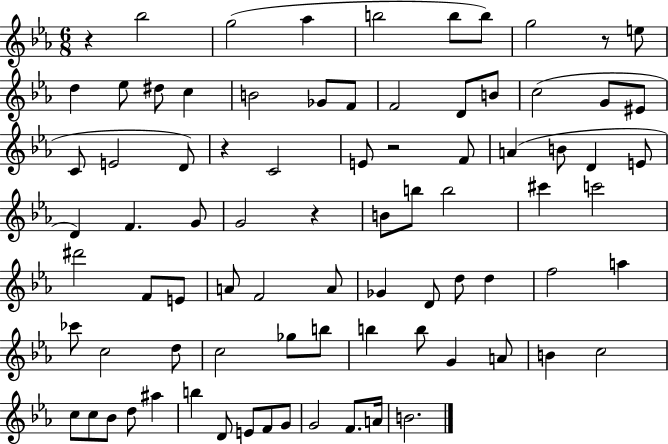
{
  \clef treble
  \numericTimeSignature
  \time 6/8
  \key ees \major
  r4 bes''2 | g''2( aes''4 | b''2 b''8 b''8) | g''2 r8 e''8 | \break d''4 ees''8 dis''8 c''4 | b'2 ges'8 f'8 | f'2 d'8 b'8 | c''2( g'8 eis'8 | \break c'8 e'2 d'8) | r4 c'2 | e'8 r2 f'8 | a'4( b'8 d'4 e'8 | \break d'4) f'4. g'8 | g'2 r4 | b'8 b''8 b''2 | cis'''4 c'''2 | \break dis'''2 f'8 e'8 | a'8 f'2 a'8 | ges'4 d'8 d''8 d''4 | f''2 a''4 | \break ces'''8 c''2 d''8 | c''2 ges''8 b''8 | b''4 b''8 g'4 a'8 | b'4 c''2 | \break c''8 c''8 bes'8 d''8 ais''4 | b''4 d'8 e'8 f'8 g'8 | g'2 f'8. a'16 | b'2. | \break \bar "|."
}